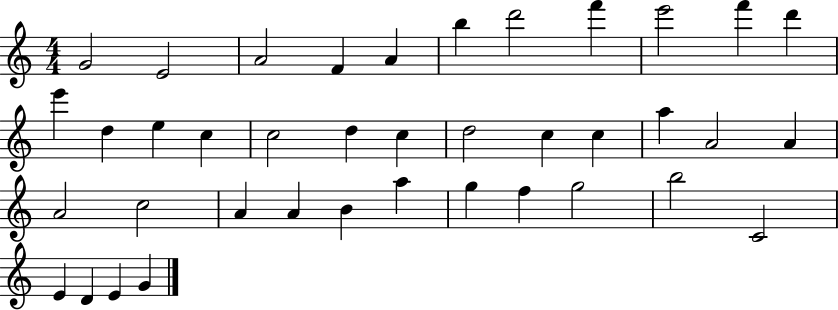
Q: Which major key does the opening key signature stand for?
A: C major